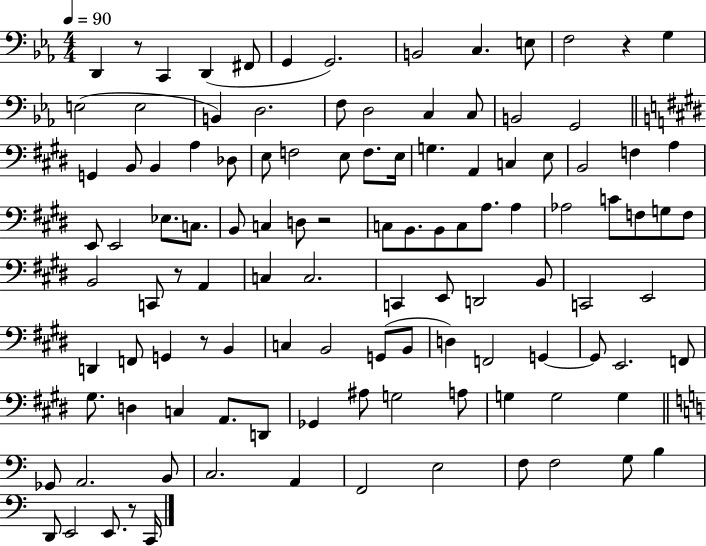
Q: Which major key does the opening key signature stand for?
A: Eb major